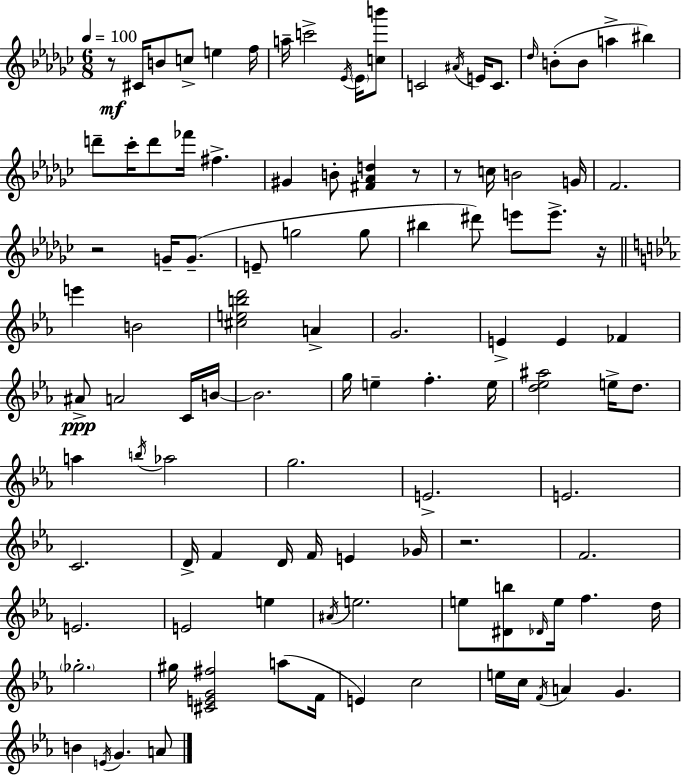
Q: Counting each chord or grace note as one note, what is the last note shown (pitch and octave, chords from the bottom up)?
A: A4